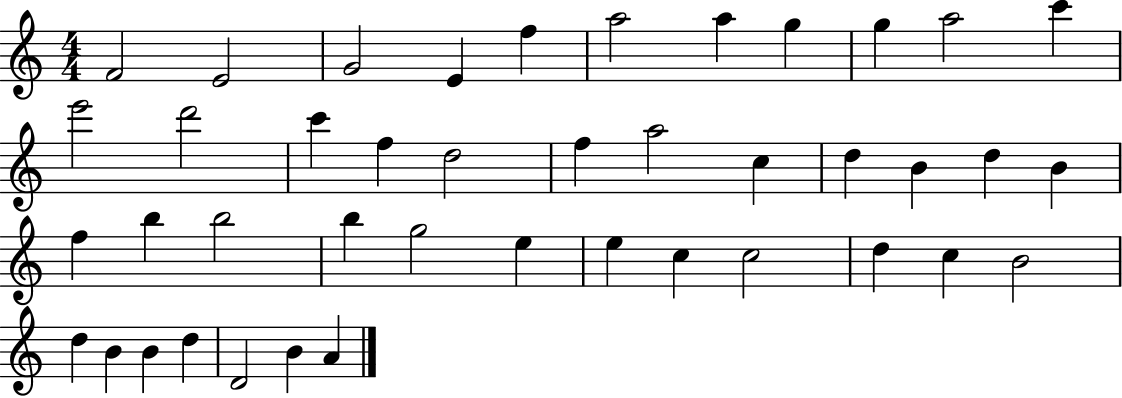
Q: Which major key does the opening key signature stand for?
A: C major